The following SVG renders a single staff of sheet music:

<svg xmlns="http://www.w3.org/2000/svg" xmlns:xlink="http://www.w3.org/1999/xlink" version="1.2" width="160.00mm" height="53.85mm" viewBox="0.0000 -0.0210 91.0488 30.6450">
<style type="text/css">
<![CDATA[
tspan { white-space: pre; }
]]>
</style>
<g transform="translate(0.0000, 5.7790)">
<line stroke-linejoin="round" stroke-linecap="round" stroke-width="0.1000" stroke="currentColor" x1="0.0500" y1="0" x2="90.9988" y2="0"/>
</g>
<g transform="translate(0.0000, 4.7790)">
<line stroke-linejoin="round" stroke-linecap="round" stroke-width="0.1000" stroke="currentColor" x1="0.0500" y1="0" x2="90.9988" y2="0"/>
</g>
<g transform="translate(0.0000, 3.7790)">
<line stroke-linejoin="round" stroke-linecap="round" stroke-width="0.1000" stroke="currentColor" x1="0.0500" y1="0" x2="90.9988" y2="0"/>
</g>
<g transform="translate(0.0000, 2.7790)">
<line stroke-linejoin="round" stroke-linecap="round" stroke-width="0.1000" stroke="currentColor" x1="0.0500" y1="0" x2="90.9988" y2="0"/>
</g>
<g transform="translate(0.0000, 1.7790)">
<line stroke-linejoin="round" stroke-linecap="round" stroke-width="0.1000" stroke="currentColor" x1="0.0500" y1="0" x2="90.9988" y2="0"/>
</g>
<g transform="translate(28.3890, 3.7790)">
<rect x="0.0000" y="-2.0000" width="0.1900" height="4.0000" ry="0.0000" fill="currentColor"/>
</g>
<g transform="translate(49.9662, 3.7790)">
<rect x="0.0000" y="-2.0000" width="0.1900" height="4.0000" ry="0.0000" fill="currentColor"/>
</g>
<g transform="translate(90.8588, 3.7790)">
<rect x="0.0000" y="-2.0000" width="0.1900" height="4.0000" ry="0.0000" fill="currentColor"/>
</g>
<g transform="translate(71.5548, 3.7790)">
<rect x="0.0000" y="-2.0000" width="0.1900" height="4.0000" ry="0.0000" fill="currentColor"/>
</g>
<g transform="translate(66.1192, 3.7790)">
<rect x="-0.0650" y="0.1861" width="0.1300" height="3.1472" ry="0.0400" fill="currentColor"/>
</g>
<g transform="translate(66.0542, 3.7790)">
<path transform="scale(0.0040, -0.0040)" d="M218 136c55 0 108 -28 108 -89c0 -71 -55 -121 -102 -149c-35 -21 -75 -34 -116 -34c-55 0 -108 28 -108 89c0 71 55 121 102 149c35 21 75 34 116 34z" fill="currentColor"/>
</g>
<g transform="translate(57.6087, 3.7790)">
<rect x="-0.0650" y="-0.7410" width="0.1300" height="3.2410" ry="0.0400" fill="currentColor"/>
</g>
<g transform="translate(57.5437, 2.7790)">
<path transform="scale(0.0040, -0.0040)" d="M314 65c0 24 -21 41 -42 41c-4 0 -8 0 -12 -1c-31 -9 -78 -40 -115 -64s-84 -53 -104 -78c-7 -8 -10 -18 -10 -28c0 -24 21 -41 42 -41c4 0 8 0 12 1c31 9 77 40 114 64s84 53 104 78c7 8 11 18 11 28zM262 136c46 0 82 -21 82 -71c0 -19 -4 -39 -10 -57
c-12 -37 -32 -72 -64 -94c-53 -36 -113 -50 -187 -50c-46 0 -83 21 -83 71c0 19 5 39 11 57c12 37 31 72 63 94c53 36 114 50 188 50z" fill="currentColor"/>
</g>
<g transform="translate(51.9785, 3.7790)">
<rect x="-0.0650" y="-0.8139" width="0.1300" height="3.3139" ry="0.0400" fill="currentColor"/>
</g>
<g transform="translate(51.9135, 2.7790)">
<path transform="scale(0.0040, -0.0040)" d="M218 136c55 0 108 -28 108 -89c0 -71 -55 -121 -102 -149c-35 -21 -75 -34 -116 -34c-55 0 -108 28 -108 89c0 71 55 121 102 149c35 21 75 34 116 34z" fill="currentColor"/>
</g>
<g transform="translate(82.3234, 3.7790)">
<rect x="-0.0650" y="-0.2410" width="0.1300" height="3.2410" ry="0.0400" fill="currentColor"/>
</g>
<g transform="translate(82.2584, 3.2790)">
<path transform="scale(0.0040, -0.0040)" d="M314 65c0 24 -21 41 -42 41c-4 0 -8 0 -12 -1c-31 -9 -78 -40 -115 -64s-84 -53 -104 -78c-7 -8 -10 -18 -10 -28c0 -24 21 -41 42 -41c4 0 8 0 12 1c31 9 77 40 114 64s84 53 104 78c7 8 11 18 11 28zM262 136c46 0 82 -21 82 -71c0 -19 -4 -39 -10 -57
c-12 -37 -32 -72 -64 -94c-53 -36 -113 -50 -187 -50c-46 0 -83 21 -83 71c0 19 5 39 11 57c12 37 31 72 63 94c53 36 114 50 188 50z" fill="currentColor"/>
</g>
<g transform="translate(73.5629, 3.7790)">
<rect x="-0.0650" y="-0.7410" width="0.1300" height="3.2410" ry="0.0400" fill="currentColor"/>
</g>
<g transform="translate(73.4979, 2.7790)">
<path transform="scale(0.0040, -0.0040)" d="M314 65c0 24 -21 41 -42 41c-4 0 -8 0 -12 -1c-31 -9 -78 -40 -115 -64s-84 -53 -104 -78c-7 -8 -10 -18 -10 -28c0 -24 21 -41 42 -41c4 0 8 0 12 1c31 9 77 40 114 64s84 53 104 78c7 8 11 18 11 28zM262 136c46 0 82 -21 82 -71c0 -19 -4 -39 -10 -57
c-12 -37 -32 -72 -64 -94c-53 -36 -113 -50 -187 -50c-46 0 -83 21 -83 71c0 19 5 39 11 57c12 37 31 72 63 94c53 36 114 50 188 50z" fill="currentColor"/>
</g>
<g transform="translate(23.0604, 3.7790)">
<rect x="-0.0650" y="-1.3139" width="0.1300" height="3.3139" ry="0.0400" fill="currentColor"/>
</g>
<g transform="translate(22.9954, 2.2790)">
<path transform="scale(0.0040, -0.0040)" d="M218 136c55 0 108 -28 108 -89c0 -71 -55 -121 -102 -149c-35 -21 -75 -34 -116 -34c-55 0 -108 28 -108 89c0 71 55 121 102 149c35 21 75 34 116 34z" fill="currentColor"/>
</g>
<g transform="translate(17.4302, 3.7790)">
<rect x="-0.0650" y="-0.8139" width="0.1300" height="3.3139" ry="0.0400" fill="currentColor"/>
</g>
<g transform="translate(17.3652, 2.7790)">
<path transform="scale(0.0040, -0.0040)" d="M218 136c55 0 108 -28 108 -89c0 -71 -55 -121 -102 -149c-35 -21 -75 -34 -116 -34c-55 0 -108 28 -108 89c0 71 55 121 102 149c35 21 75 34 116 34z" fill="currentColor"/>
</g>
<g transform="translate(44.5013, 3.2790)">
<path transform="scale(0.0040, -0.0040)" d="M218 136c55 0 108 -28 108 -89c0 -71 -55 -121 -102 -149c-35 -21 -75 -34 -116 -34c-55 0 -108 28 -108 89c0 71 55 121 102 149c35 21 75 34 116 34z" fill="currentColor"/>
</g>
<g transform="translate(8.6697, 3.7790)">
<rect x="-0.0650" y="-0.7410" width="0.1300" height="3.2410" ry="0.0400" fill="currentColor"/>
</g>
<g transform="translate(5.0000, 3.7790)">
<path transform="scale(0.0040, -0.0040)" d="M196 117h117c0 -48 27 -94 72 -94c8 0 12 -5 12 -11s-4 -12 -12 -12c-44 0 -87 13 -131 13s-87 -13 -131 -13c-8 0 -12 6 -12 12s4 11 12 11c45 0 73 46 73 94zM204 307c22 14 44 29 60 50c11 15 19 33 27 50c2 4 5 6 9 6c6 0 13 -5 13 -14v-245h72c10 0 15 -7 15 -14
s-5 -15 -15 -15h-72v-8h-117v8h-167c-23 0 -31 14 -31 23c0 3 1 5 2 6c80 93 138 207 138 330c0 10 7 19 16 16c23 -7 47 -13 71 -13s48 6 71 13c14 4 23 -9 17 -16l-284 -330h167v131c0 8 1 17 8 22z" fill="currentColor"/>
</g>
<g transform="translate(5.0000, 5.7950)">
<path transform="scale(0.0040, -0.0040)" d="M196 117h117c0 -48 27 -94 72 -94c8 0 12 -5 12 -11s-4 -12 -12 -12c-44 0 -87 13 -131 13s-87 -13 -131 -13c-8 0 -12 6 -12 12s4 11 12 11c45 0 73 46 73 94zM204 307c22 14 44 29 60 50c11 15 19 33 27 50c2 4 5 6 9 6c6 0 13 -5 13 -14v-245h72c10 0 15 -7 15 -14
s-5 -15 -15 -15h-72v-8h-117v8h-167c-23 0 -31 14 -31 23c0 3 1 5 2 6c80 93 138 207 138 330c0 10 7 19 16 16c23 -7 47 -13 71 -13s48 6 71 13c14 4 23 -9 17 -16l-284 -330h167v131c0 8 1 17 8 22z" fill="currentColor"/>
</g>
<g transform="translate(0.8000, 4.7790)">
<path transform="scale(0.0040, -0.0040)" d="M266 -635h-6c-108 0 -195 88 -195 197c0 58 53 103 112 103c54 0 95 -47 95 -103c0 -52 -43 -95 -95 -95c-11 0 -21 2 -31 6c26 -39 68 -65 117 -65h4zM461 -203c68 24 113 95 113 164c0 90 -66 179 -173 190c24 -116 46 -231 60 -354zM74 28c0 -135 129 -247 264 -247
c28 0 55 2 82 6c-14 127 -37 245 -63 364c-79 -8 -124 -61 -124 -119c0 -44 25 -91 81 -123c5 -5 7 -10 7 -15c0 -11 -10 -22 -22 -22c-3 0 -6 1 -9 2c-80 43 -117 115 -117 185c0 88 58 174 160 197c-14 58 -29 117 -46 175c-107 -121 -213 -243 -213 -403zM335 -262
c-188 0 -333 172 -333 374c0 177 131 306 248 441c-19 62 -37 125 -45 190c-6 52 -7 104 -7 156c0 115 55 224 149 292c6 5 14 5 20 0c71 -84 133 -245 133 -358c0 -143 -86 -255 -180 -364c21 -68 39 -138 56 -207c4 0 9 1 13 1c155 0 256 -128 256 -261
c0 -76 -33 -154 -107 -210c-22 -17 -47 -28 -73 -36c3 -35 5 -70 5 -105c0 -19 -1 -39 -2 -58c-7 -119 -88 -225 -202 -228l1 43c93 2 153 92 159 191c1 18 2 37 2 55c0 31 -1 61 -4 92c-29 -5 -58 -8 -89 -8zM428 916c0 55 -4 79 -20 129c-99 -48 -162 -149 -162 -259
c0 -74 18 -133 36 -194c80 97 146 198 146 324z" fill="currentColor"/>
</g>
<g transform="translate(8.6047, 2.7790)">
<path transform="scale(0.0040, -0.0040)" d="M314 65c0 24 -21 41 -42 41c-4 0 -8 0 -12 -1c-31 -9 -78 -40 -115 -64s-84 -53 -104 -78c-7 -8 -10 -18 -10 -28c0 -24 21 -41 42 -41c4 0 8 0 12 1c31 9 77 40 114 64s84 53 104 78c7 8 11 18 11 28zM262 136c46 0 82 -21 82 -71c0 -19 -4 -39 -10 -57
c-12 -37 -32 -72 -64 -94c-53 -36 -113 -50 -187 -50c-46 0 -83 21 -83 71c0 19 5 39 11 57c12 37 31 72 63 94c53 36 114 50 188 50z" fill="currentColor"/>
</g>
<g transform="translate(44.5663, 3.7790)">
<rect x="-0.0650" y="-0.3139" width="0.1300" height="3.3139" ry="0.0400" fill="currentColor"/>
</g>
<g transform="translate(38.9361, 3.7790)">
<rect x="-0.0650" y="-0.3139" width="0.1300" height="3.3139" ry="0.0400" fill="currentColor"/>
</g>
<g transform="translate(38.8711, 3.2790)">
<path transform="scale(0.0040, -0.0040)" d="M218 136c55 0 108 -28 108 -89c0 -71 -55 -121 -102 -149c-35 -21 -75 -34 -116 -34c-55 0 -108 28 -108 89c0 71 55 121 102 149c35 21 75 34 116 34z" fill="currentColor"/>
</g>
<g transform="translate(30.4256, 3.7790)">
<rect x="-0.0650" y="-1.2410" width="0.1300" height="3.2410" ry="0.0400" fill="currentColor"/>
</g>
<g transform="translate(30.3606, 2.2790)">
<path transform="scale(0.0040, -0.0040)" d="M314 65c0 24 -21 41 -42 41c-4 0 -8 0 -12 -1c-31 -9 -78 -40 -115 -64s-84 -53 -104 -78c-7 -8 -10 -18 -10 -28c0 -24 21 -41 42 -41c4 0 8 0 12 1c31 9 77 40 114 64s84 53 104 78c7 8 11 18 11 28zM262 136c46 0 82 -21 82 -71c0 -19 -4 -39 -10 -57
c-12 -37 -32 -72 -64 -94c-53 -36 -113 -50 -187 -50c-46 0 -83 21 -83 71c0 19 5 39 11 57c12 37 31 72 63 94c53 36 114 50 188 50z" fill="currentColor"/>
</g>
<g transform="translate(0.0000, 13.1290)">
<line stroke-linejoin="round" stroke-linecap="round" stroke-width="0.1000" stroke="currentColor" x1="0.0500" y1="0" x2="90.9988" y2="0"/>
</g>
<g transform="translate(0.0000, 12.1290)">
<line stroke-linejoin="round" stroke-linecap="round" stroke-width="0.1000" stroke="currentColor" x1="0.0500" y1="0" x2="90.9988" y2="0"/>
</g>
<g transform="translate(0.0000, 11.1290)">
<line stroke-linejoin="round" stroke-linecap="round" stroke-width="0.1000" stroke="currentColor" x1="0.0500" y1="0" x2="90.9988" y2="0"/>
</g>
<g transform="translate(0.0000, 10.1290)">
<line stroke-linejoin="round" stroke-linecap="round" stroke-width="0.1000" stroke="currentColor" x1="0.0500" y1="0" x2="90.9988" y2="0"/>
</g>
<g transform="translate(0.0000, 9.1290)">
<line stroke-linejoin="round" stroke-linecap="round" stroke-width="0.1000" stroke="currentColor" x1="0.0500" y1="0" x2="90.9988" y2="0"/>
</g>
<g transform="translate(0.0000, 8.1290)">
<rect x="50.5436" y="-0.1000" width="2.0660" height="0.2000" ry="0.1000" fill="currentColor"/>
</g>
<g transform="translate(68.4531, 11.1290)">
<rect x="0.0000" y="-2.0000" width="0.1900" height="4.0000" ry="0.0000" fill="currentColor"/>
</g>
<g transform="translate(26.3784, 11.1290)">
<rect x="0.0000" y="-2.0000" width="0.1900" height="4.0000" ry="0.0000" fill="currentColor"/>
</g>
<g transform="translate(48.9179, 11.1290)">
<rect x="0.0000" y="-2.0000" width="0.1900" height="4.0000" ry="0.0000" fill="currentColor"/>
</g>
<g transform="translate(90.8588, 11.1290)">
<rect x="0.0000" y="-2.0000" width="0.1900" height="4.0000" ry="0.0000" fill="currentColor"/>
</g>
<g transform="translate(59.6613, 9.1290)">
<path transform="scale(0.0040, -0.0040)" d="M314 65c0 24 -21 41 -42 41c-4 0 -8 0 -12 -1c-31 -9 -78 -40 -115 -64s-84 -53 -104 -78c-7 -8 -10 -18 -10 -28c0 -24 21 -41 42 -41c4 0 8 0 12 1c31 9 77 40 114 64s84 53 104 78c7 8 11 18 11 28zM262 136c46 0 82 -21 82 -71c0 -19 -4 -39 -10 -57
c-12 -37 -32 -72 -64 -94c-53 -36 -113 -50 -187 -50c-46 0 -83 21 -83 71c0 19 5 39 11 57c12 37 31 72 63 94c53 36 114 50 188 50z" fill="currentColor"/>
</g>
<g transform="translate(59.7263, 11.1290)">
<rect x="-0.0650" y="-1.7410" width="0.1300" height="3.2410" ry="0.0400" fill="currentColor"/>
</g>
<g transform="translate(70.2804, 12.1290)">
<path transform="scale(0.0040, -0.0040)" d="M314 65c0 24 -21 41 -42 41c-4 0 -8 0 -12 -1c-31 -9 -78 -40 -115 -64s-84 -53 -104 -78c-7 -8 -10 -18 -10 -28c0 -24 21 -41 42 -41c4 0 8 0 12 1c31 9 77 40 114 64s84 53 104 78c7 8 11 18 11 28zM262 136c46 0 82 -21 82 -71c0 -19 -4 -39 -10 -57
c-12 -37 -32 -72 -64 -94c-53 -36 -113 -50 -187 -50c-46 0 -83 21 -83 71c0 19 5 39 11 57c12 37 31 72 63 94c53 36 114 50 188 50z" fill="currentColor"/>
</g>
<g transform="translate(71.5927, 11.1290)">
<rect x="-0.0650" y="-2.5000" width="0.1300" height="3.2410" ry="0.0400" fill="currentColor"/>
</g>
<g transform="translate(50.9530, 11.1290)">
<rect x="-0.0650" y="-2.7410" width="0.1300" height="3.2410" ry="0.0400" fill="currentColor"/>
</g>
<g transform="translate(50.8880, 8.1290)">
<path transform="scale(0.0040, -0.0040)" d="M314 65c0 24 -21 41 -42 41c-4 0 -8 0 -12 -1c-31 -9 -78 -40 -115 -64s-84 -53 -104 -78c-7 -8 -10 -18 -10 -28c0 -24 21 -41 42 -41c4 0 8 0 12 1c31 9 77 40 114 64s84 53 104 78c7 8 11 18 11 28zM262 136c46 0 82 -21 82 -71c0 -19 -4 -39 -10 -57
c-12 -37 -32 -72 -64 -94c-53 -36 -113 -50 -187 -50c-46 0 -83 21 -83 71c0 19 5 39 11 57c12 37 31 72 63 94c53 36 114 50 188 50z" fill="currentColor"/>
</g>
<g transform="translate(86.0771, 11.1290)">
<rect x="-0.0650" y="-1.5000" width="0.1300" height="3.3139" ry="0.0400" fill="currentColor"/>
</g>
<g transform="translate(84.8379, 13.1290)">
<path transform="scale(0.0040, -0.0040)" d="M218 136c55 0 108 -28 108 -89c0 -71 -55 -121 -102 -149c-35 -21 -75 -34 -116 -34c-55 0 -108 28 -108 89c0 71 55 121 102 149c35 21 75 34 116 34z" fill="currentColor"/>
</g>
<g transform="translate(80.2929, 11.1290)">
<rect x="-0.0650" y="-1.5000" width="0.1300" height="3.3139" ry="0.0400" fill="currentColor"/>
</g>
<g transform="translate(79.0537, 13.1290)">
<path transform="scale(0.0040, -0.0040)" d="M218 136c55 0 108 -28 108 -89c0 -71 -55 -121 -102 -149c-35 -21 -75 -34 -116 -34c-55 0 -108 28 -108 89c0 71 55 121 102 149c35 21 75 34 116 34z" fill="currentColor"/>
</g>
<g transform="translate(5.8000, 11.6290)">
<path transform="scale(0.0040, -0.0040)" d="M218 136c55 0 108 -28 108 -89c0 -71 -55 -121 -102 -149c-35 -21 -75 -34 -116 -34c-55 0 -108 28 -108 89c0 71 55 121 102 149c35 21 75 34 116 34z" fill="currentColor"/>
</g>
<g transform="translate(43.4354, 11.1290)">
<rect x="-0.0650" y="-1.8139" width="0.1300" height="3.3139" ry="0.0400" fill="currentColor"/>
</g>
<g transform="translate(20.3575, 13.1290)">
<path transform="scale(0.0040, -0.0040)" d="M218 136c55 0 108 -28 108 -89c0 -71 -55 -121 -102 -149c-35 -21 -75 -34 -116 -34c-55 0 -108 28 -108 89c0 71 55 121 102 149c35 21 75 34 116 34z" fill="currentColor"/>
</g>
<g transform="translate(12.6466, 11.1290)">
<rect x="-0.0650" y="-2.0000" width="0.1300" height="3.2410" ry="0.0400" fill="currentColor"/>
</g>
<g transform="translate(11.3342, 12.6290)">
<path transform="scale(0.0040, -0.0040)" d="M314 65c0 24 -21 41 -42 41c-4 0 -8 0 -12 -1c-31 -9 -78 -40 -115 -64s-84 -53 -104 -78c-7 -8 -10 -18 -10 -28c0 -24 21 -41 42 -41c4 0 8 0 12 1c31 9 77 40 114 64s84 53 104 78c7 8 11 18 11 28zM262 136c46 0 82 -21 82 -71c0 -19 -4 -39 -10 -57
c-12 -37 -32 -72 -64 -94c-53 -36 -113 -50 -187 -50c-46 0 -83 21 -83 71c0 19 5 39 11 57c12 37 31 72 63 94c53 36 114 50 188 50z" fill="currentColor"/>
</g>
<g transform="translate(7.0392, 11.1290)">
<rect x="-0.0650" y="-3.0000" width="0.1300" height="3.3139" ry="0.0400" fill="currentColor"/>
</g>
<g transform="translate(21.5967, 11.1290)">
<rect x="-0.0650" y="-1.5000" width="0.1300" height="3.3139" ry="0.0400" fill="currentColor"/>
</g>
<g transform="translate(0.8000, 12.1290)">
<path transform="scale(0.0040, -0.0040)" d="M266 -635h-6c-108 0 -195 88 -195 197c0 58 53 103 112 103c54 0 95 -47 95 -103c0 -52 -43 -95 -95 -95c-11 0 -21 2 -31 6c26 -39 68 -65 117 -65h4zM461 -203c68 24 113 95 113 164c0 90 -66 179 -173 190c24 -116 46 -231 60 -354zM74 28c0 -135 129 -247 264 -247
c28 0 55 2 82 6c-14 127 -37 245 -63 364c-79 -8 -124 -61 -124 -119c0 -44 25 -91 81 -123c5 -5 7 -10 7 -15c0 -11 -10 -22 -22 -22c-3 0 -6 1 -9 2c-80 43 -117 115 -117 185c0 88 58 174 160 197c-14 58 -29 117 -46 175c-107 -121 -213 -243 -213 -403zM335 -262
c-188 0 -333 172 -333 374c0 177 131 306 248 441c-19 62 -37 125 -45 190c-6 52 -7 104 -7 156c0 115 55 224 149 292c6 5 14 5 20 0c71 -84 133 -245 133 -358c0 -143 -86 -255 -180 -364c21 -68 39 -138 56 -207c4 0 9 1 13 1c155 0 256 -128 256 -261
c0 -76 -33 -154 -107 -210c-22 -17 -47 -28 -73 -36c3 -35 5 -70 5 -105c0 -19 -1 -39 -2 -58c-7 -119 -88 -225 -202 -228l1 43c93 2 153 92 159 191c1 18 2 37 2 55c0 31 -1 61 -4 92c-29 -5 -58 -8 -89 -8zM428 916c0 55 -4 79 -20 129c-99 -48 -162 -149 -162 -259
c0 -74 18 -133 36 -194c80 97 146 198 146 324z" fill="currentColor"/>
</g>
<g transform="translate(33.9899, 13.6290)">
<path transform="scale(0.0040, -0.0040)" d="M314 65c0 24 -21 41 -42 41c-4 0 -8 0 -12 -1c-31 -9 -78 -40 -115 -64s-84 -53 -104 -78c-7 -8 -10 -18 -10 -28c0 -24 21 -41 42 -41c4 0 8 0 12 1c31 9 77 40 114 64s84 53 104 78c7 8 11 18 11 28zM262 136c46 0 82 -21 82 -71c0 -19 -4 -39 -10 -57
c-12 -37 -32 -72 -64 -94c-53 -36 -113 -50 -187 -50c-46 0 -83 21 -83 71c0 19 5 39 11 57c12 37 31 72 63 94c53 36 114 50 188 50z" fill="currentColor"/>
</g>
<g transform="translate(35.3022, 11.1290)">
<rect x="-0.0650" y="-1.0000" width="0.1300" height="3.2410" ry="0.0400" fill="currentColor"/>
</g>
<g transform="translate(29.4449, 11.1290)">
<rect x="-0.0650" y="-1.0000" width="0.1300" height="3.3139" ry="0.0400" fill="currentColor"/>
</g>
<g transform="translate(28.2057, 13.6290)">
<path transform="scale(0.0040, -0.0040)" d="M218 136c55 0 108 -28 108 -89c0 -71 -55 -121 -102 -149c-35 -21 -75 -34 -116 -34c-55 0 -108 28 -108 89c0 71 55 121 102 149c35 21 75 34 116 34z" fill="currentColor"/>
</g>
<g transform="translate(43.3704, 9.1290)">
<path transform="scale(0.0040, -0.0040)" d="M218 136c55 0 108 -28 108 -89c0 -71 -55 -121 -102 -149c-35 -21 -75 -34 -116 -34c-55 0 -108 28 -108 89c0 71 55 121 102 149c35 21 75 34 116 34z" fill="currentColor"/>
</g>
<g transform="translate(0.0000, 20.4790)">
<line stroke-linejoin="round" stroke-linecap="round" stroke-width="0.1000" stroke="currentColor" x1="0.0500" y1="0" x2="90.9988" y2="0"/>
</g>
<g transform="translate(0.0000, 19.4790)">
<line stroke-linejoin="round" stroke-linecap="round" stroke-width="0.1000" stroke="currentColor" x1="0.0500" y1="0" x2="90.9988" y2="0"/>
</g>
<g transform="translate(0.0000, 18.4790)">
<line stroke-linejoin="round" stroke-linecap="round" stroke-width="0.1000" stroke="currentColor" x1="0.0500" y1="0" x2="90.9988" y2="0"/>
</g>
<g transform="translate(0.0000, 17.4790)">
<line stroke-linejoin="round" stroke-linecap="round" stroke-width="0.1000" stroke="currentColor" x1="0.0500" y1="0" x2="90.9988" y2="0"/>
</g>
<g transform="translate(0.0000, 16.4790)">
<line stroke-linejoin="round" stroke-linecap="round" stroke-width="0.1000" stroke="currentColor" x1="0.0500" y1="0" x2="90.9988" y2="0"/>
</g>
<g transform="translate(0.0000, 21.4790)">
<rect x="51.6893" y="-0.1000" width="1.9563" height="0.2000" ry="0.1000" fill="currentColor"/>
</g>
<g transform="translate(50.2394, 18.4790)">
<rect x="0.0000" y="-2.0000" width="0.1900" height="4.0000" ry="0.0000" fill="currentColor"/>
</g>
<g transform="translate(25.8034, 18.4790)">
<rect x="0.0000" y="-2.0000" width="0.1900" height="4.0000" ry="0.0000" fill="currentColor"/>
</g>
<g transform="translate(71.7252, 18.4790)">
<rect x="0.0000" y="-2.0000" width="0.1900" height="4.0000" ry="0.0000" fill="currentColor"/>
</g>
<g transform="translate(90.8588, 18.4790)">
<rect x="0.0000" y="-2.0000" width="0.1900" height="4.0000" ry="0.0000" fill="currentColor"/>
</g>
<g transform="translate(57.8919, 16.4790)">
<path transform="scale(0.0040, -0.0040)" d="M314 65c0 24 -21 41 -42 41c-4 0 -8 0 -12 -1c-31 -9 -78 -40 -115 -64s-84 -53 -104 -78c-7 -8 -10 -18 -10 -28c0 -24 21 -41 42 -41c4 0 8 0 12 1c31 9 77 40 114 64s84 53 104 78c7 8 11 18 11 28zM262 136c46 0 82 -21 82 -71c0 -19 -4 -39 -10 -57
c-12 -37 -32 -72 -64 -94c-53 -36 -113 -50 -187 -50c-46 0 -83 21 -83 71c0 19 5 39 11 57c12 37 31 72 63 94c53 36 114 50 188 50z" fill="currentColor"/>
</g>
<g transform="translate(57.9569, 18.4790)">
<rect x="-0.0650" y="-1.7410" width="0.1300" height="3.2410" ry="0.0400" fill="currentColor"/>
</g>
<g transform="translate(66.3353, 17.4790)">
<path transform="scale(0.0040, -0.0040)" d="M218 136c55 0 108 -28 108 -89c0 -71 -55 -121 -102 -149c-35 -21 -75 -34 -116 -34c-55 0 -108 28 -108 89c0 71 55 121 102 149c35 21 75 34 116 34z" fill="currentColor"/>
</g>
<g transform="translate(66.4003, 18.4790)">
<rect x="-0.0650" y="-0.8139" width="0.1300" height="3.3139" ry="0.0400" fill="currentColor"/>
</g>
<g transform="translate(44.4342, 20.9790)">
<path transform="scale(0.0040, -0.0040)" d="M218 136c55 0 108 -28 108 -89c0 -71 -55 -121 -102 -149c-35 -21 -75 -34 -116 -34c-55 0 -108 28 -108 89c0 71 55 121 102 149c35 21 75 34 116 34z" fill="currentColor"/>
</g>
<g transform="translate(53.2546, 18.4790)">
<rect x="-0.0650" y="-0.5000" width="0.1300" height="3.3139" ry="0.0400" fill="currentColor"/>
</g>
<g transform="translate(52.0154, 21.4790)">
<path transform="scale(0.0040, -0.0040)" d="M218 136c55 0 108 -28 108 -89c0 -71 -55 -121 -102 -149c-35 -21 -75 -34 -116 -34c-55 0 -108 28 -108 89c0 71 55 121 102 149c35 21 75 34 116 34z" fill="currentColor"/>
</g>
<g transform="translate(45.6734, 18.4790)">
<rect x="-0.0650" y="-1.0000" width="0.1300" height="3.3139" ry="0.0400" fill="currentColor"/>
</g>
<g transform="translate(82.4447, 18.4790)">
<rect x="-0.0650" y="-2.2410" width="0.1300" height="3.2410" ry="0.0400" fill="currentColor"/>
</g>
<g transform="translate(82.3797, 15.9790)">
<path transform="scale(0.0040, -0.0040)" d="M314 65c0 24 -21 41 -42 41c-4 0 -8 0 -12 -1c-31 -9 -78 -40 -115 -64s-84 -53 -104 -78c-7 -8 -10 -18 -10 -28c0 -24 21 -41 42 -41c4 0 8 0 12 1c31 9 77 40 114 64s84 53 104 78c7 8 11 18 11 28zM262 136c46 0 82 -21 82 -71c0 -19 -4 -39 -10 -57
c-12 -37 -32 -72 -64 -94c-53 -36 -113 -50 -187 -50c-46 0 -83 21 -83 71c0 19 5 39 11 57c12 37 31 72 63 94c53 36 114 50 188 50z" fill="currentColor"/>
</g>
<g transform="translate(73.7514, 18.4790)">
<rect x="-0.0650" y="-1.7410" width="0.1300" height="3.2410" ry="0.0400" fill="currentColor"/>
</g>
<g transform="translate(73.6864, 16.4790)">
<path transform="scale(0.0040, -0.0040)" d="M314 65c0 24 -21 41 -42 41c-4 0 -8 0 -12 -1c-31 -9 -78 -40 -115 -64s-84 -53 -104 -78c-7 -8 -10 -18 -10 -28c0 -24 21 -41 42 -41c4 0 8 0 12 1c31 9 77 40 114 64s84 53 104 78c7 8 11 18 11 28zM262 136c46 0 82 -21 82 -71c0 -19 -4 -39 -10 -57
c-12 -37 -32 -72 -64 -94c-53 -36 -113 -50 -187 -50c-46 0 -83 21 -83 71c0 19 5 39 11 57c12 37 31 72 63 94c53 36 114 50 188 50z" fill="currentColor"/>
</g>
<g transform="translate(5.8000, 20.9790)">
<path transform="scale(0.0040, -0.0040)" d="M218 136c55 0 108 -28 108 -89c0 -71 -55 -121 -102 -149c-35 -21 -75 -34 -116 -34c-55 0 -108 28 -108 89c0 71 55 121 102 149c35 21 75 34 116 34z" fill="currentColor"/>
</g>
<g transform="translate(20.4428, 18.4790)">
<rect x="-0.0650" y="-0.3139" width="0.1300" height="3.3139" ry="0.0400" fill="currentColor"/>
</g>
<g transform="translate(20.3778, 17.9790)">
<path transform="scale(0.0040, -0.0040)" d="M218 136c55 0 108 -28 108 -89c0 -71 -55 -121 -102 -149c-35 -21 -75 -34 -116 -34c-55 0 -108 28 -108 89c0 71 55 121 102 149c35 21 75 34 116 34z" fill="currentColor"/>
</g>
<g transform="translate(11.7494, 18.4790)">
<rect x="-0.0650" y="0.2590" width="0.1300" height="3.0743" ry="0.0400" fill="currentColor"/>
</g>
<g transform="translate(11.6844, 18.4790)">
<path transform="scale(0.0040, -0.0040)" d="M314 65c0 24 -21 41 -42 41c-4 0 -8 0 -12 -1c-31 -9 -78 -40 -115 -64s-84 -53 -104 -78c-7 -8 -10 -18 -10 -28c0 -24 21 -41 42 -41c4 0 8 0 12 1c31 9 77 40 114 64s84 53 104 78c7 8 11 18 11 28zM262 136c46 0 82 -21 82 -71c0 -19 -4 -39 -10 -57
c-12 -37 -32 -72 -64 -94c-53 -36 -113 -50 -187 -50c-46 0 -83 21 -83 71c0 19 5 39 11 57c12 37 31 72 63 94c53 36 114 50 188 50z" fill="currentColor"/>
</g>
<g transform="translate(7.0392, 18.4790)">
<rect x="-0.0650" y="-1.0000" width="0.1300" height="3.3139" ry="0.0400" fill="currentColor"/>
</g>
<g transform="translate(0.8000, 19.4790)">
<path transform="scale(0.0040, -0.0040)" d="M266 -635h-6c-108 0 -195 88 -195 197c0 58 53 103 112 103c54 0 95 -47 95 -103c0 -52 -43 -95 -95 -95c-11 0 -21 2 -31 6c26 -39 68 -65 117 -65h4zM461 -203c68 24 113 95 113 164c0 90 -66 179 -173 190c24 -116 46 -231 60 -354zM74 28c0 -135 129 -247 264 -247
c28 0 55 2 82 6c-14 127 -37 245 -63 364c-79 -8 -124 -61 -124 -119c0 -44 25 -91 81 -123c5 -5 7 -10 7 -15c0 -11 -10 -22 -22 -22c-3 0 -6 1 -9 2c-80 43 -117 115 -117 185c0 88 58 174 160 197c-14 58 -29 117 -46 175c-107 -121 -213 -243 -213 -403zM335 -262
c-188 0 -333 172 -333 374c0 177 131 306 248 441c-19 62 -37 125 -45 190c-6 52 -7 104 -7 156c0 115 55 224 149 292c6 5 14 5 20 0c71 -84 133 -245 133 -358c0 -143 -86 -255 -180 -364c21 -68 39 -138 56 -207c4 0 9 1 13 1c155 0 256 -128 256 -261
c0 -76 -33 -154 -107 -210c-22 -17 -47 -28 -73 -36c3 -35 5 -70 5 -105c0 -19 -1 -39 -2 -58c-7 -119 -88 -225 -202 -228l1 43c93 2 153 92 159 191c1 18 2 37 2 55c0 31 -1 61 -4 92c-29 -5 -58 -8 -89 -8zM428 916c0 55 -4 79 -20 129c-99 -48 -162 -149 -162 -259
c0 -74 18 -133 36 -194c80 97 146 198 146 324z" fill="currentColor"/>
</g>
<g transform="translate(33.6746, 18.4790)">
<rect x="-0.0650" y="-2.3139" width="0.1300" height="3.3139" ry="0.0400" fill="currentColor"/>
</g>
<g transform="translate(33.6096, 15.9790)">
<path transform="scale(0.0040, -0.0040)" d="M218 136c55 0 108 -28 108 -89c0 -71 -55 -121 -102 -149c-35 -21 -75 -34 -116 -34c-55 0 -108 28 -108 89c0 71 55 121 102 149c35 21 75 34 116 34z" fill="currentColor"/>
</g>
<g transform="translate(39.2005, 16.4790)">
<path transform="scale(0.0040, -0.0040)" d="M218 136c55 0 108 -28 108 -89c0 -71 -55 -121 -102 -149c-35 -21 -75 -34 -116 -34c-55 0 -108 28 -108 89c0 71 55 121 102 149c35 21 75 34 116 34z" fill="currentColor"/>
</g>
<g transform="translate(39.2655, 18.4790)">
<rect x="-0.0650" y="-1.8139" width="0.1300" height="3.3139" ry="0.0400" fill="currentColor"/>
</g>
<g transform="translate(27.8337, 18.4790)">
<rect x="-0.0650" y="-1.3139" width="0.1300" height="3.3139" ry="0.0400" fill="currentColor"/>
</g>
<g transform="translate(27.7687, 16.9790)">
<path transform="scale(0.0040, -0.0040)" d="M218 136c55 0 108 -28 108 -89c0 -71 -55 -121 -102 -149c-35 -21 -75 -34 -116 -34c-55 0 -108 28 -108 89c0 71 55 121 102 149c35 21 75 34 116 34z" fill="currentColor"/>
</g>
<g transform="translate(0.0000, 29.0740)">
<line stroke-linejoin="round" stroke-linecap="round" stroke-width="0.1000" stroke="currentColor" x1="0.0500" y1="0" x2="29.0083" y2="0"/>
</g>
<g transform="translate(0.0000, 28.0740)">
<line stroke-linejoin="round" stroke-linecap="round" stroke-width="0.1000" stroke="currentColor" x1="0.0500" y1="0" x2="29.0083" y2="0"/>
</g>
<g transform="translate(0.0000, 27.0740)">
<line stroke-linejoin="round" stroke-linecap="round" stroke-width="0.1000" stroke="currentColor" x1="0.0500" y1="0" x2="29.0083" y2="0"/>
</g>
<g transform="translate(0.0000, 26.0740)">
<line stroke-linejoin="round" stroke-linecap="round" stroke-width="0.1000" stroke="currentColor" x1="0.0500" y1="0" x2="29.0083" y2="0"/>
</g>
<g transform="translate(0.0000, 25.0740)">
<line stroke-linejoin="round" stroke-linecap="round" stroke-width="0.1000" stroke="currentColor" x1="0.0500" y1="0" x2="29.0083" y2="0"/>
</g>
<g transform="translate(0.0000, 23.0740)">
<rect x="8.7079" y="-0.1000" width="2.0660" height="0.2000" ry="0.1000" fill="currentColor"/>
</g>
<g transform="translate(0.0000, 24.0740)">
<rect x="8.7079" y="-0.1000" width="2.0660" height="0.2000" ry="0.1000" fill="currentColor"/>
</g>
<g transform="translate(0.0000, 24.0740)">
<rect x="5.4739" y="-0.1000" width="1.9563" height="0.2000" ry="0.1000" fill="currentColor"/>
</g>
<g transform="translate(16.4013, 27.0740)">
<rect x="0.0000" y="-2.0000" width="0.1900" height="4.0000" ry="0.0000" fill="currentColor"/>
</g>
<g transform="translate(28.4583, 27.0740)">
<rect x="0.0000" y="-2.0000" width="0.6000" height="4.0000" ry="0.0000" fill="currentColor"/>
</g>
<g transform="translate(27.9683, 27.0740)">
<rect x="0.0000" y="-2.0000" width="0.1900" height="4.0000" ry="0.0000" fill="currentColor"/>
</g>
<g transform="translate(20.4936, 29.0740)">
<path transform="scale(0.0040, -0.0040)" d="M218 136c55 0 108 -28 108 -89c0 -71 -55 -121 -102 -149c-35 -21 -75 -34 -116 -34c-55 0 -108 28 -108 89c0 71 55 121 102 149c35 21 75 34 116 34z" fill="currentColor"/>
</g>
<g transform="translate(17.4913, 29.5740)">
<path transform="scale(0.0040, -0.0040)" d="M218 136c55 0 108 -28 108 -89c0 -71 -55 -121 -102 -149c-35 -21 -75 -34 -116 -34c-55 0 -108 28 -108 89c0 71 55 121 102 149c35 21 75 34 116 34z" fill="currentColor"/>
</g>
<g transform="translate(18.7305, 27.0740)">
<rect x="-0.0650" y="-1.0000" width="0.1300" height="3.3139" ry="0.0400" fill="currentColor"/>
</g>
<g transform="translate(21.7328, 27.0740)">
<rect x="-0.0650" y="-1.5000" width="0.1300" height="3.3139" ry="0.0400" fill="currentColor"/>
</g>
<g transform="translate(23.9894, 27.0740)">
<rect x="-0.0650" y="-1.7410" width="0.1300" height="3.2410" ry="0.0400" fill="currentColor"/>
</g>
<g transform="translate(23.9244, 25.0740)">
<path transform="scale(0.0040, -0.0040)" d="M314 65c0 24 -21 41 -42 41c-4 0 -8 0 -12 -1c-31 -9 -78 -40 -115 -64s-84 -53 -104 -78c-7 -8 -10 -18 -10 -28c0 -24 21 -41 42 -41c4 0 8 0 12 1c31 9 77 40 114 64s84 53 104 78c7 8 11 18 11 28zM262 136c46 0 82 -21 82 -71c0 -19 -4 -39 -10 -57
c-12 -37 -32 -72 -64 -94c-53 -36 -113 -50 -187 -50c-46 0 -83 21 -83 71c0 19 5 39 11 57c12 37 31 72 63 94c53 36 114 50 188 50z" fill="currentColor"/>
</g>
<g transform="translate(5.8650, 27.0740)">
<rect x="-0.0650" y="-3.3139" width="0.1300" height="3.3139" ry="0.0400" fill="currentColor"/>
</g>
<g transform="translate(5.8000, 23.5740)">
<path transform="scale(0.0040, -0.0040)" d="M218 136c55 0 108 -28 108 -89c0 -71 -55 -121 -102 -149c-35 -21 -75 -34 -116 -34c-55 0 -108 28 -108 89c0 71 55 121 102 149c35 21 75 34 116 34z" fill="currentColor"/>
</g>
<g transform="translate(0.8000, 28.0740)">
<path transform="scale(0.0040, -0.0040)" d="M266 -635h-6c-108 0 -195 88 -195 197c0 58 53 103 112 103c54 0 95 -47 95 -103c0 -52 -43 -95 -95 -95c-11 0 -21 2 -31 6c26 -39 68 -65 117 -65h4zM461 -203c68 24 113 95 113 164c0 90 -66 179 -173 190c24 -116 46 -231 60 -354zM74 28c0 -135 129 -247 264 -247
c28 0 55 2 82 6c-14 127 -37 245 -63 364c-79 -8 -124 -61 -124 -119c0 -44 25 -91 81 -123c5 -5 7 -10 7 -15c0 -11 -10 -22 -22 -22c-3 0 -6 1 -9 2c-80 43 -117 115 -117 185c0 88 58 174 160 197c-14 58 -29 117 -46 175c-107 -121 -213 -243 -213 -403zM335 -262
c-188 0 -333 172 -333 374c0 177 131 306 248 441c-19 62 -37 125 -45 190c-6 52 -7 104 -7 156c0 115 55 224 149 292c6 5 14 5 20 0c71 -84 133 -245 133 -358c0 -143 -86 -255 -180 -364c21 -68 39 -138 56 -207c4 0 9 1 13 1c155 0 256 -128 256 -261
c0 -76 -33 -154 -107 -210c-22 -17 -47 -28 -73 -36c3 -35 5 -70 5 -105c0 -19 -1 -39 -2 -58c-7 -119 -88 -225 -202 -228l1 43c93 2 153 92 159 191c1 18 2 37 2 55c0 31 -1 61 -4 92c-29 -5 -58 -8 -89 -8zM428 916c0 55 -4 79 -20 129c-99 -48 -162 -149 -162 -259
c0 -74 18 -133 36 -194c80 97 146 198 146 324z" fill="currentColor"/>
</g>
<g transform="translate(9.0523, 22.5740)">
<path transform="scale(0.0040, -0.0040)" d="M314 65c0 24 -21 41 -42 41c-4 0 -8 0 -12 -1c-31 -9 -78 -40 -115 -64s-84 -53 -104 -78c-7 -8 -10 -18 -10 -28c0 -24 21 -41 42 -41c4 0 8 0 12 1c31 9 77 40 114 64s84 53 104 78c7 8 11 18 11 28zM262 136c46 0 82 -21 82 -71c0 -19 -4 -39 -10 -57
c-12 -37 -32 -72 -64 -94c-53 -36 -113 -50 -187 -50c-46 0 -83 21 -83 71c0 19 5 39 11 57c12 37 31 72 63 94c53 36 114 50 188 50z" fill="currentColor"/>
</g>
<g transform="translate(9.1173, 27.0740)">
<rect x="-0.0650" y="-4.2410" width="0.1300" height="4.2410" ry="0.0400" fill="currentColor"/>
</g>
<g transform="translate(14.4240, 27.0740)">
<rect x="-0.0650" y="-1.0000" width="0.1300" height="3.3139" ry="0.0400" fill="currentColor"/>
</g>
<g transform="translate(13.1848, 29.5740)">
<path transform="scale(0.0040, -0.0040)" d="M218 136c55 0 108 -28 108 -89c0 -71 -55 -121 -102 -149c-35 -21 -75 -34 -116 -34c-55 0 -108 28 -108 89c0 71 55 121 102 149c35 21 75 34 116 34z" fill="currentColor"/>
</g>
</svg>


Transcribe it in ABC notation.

X:1
T:
M:4/4
L:1/8
K:C
d4 d2 e2 | e4 c2 c2 | d2 d4 B2 | d4 c4 |
A2 F4 E2 | D2 D4 f2 | a4 f4 | G4 E2 E2 |
D2 B4 c2 | e2 g2 f2 D2 | C2 f4 d2 | f4 g4 |
b2 d'4 D2 | D2 E2 f4 |]